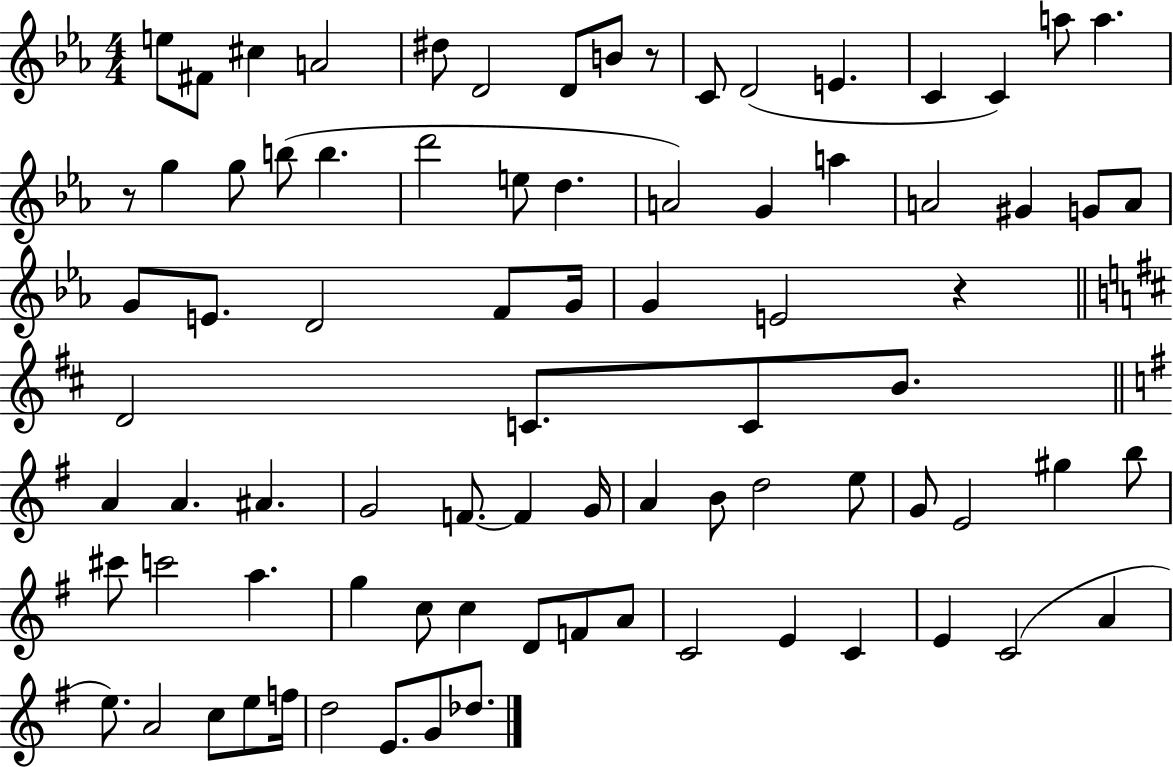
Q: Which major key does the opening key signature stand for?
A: Eb major